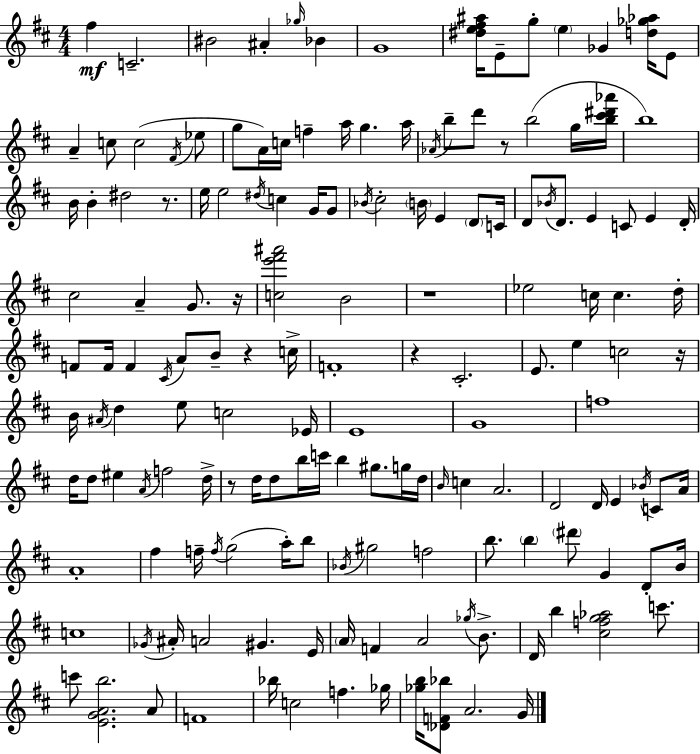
X:1
T:
M:4/4
L:1/8
K:D
!mf!f2 !tenuto!=C6 | ^B4 .^A2 {_g/2} _B2 | G8 | [^def^a]/2 !tenuto!E .g e2 _G2 [=d_g_a]/2 E |
!tenuto!A2 =c (=c4 {/F/2} _e | g A/2) =c/2 !tenuto!=f2 a/2 g3 a/2 | {/_A/2} !tenuto!b d' z (b4 g/2 [bc'^d'_a']/2 | b8) |
B/2 .B2 ^d4 z3/2 | e/2 e4 {/^d/2} =c2 G/2 G | {/_B/2} .c4 =B/2 E2 D =C/2 | D {/_B/2} D3/2 E2 =C E2 .D/2 |
c4 !tenuto!A2 G3/2 z/2 | [=ce'f'^a']4 B4 | z8 | _e4 =c/2 =c3 .d/2 |
=F =F/2 =F2 {/C/2} A !tenuto!B z2 !accent!=c/2 | .=F8 | z2 .C6 | E3/2 e2 =c4 z/2 |
B/2 {/^A/2} d2 e =c4 _E/2 | E8 | G8 | =f8 |
d/2 d ^e2 {/A/2} =f4 !accent!d/2 | z d/2 d b/2 =c'/2 b2 ^g3/2 =g/2 d/2 | {B/2} =c2 A6 | D4 D/2 E2 {/_B/2} =C A/2 |
.A8 | f2 !tenuto!=f/2 {/=f/2} (g4 .a/2) b | {/_B/2} ^g4 =f4 | b3/2 b2 ^d' G2 .=D B/2 |
=c8 | {/_G/2} .^A/2 =A4 ^G3 E/2 | A/2 =F2 A4 {/_g/2} !accent!B3/2 | D/2 b2 [c=fg_a]4 =c'3/2 |
=c' [EGAb]6 A | =F8 | _b/2 =c4 =f3 _g/2 | [_gb]/2 [_D=F_b] A6 =G/2 |]